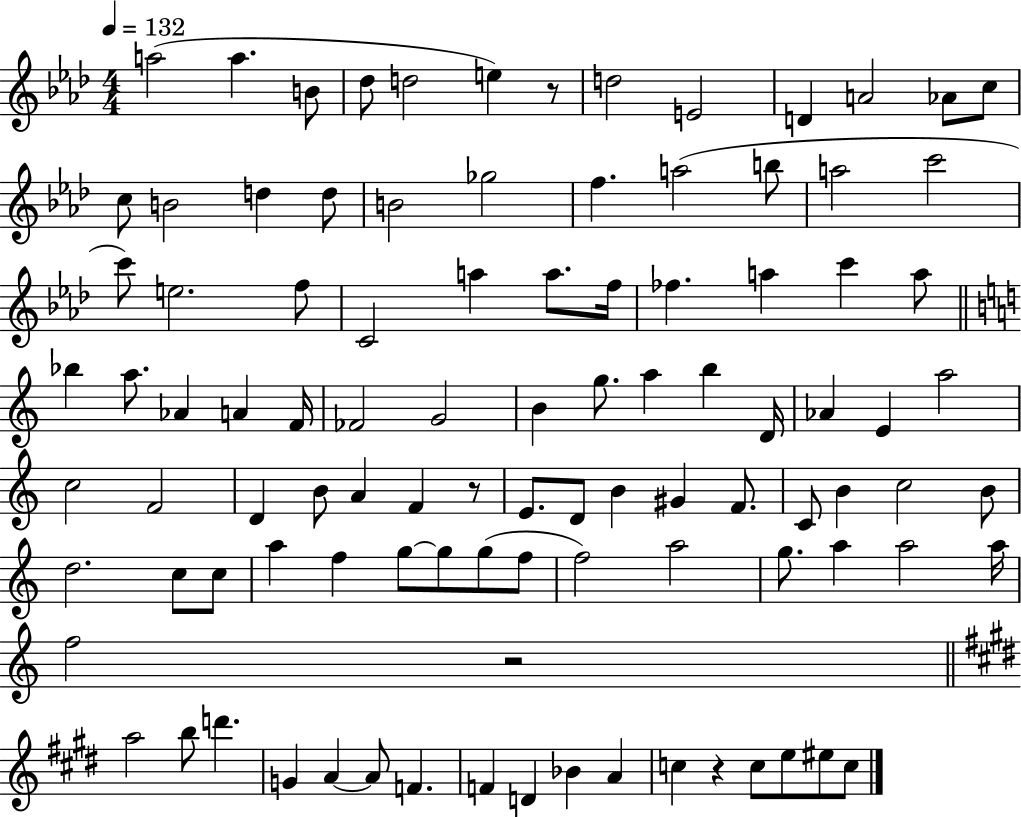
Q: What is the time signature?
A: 4/4